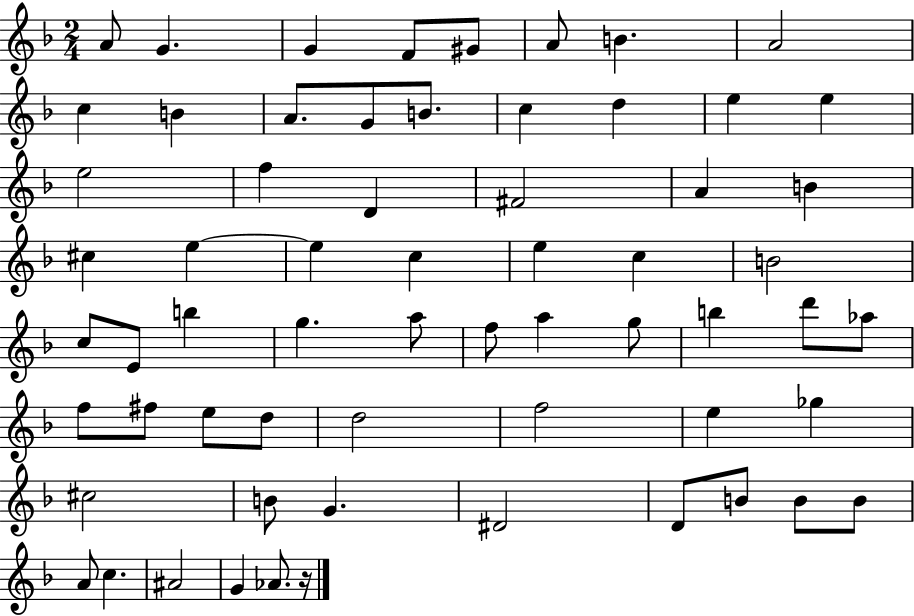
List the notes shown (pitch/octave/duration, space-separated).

A4/e G4/q. G4/q F4/e G#4/e A4/e B4/q. A4/h C5/q B4/q A4/e. G4/e B4/e. C5/q D5/q E5/q E5/q E5/h F5/q D4/q F#4/h A4/q B4/q C#5/q E5/q E5/q C5/q E5/q C5/q B4/h C5/e E4/e B5/q G5/q. A5/e F5/e A5/q G5/e B5/q D6/e Ab5/e F5/e F#5/e E5/e D5/e D5/h F5/h E5/q Gb5/q C#5/h B4/e G4/q. D#4/h D4/e B4/e B4/e B4/e A4/e C5/q. A#4/h G4/q Ab4/e. R/s